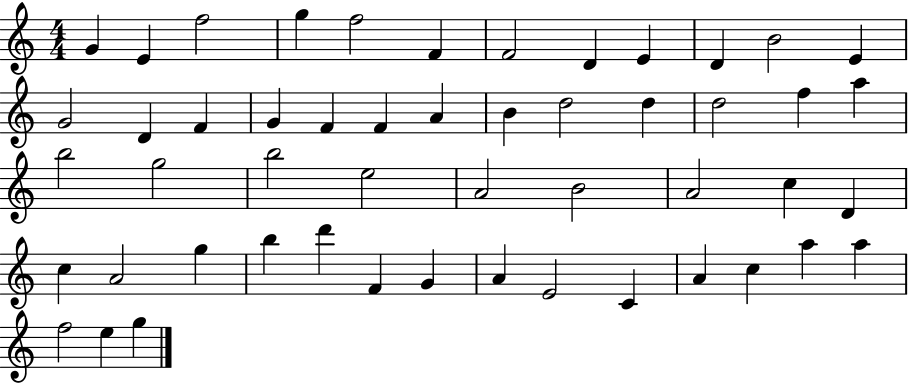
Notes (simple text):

G4/q E4/q F5/h G5/q F5/h F4/q F4/h D4/q E4/q D4/q B4/h E4/q G4/h D4/q F4/q G4/q F4/q F4/q A4/q B4/q D5/h D5/q D5/h F5/q A5/q B5/h G5/h B5/h E5/h A4/h B4/h A4/h C5/q D4/q C5/q A4/h G5/q B5/q D6/q F4/q G4/q A4/q E4/h C4/q A4/q C5/q A5/q A5/q F5/h E5/q G5/q